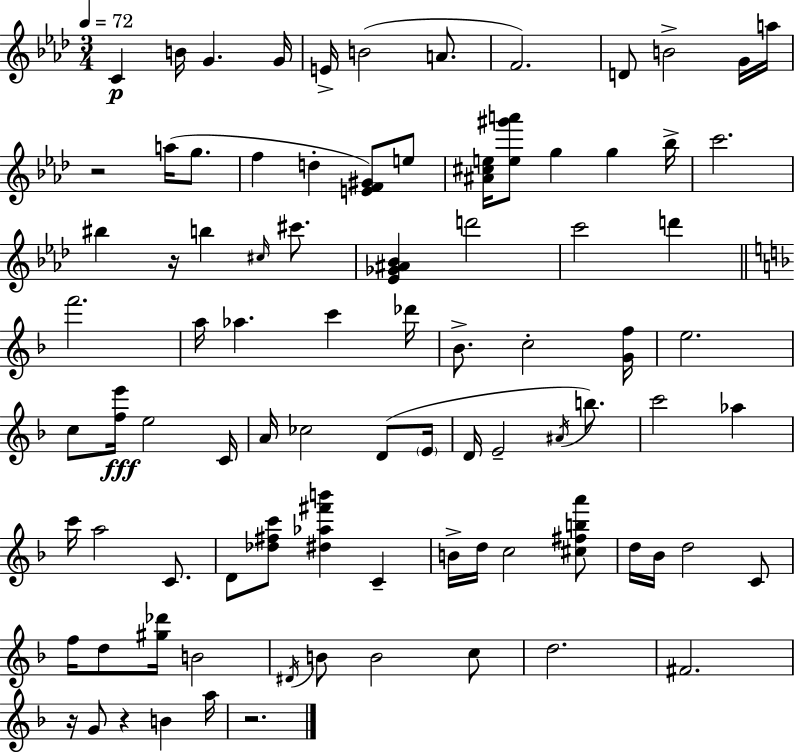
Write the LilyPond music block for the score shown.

{
  \clef treble
  \numericTimeSignature
  \time 3/4
  \key aes \major
  \tempo 4 = 72
  c'4\p b'16 g'4. g'16 | e'16-> b'2( a'8. | f'2.) | d'8 b'2-> g'16 a''16 | \break r2 a''16( g''8. | f''4 d''4-. <e' f' gis'>8) e''8 | <ais' cis'' e''>16 <e'' gis''' a'''>8 g''4 g''4 bes''16-> | c'''2. | \break bis''4 r16 b''4 \grace { cis''16 } cis'''8. | <ees' ges' ais' bes'>4 d'''2 | c'''2 d'''4 | \bar "||" \break \key d \minor f'''2. | a''16 aes''4. c'''4 des'''16 | bes'8.-> c''2-. <g' f''>16 | e''2. | \break c''8 <f'' e'''>16\fff e''2 c'16 | a'16 ces''2 d'8( \parenthesize e'16 | d'16 e'2-- \acciaccatura { ais'16 }) b''8. | c'''2 aes''4 | \break c'''16 a''2 c'8. | d'8 <des'' fis'' c'''>8 <dis'' aes'' fis''' b'''>4 c'4-- | b'16-> d''16 c''2 <cis'' fis'' b'' a'''>8 | d''16 bes'16 d''2 c'8 | \break f''16 d''8 <gis'' des'''>16 b'2 | \acciaccatura { dis'16 } b'8 b'2 c''8 | d''2. | fis'2. | \break r16 g'8 r4 b'4 a''16 | r2. | \bar "|."
}